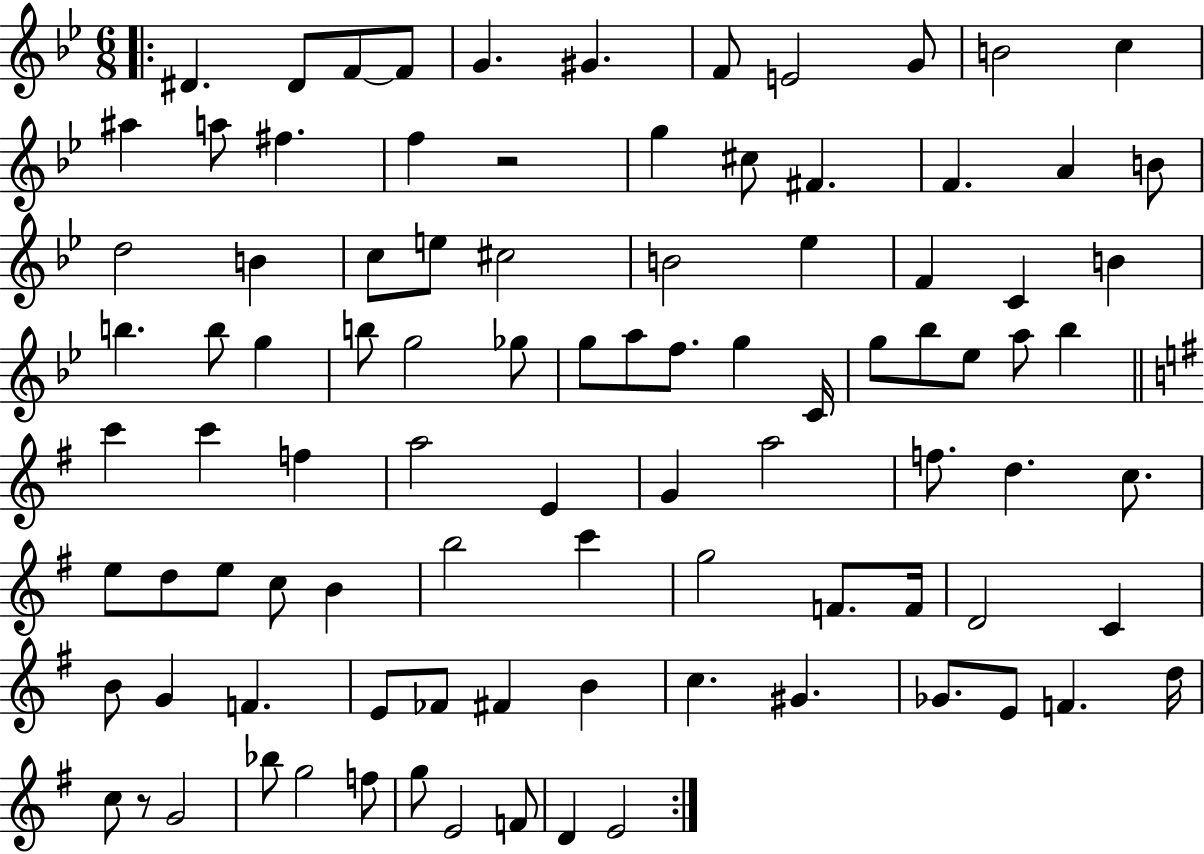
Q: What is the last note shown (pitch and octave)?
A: E4